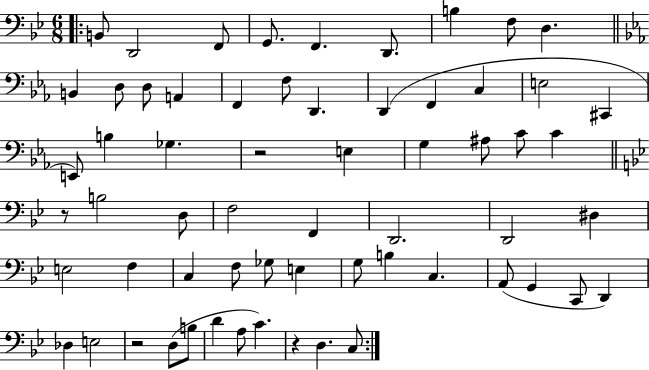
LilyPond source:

{
  \clef bass
  \numericTimeSignature
  \time 6/8
  \key bes \major
  \repeat volta 2 { \bar ".|:" b,8 d,2 f,8 | g,8. f,4. d,8. | b4 f8 d4. | \bar "||" \break \key c \minor b,4 d8 d8 a,4 | f,4 f8 d,4. | d,4( f,4 c4 | e2 cis,4 | \break e,8) b4 ges4. | r2 e4 | g4 ais8 c'8 c'4 | \bar "||" \break \key g \minor r8 b2 d8 | f2 f,4 | d,2. | d,2 dis4 | \break e2 f4 | c4 f8 ges8 e4 | g8 b4 c4. | a,8( g,4 c,8 d,4) | \break des4 e2 | r2 d8( b8 | d'4 a8 c'4.) | r4 d4. c8 | \break }
}